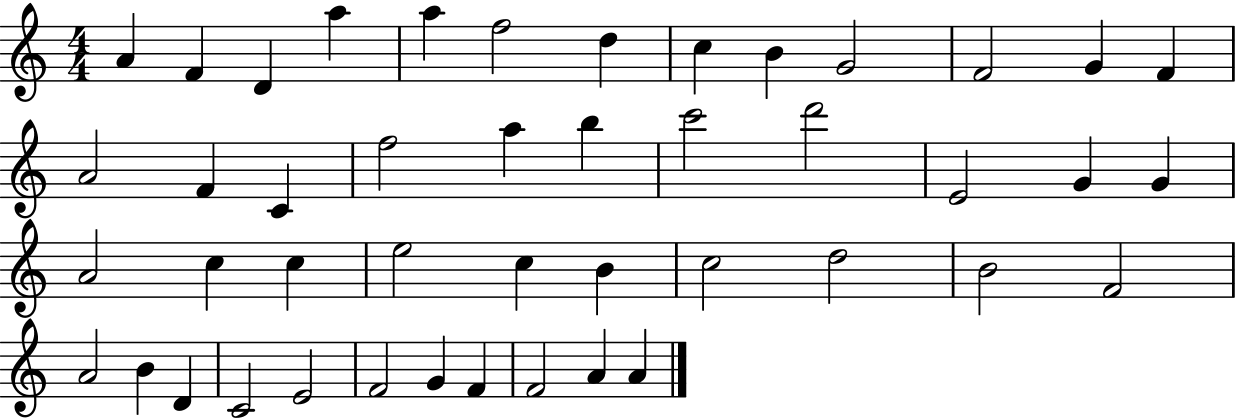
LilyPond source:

{
  \clef treble
  \numericTimeSignature
  \time 4/4
  \key c \major
  a'4 f'4 d'4 a''4 | a''4 f''2 d''4 | c''4 b'4 g'2 | f'2 g'4 f'4 | \break a'2 f'4 c'4 | f''2 a''4 b''4 | c'''2 d'''2 | e'2 g'4 g'4 | \break a'2 c''4 c''4 | e''2 c''4 b'4 | c''2 d''2 | b'2 f'2 | \break a'2 b'4 d'4 | c'2 e'2 | f'2 g'4 f'4 | f'2 a'4 a'4 | \break \bar "|."
}